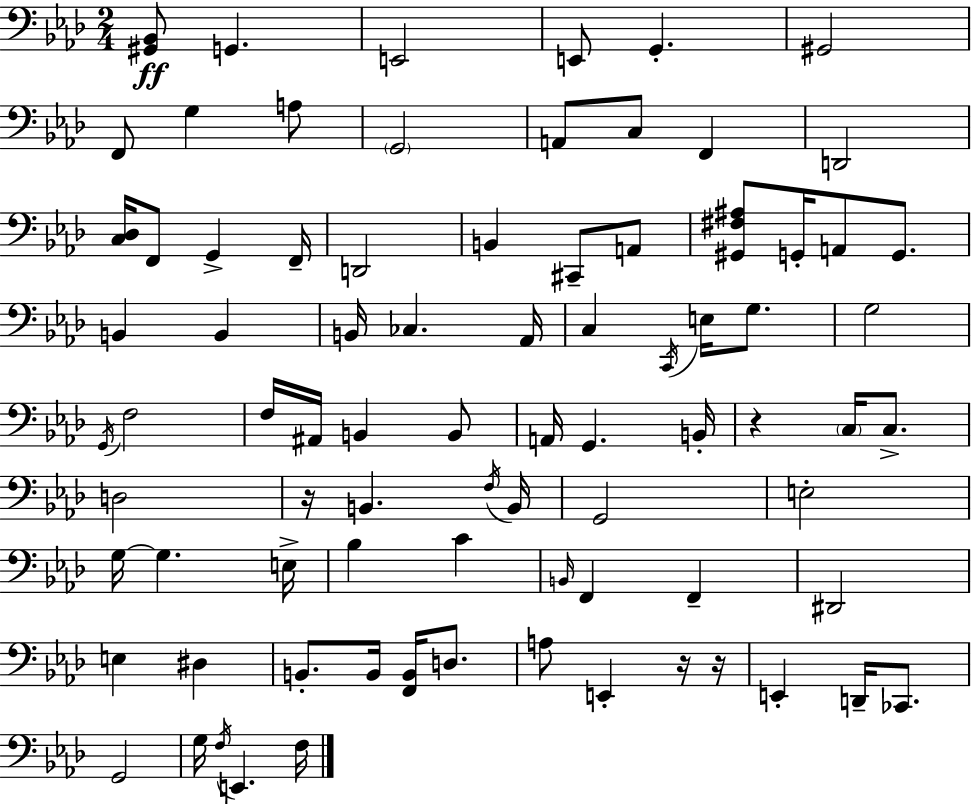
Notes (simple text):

[G#2,Bb2]/e G2/q. E2/h E2/e G2/q. G#2/h F2/e G3/q A3/e G2/h A2/e C3/e F2/q D2/h [C3,Db3]/s F2/e G2/q F2/s D2/h B2/q C#2/e A2/e [G#2,F#3,A#3]/e G2/s A2/e G2/e. B2/q B2/q B2/s Cb3/q. Ab2/s C3/q {C2/s} E3/s G3/e. G3/h {G2/s} F3/h F3/s A#2/s B2/q B2/e A2/s G2/q. B2/s R/q C3/s C3/e. D3/h R/s B2/q. {F3/s} B2/s G2/h E3/h G3/s G3/q. E3/s Bb3/q C4/q {B2/s} F2/q F2/q D#2/h E3/q D#3/q B2/e. B2/s [F2,B2]/s D3/e. A3/e E2/q R/s R/s E2/q D2/s Cb2/e. G2/h G3/s {F3/s} E2/q. F3/s